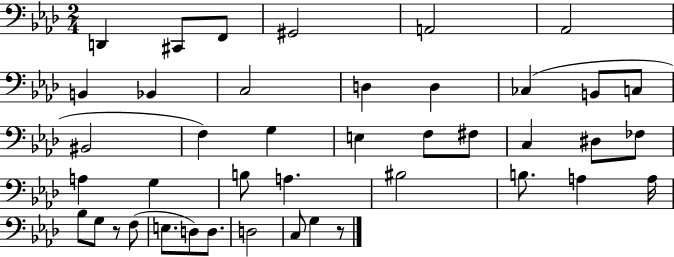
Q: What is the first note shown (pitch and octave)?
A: D2